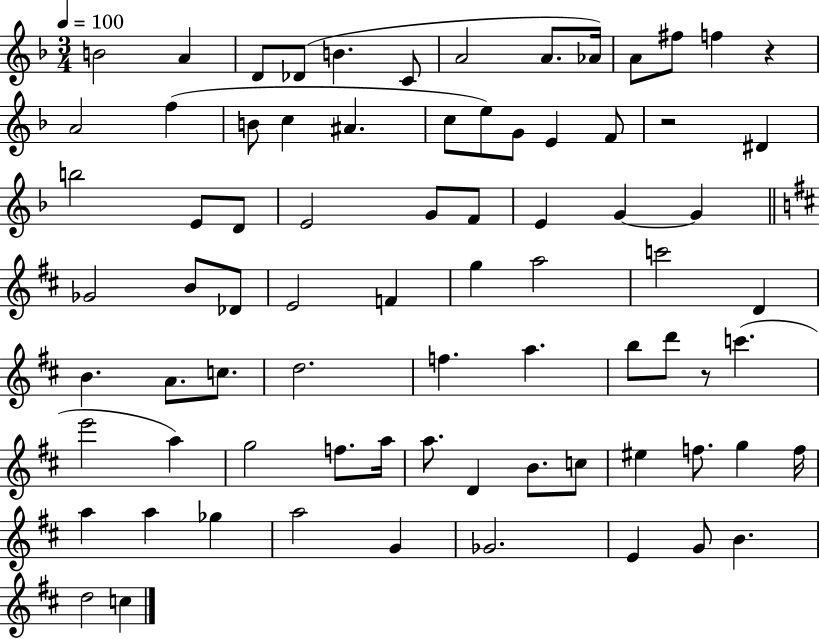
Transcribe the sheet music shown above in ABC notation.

X:1
T:
M:3/4
L:1/8
Q:1/4=100
K:F
=B4 A2 | D (_D =B3 C | A4 A3/2 _A/2) | A ^f =f2 z2 |
A4 (f2 | =B c2 ^A3 | c e) G E2 F | z4 ^D2 |
=b4 E D | E4 G F | E2 G2- G2 ||
K:D
_G4 B _D | E4 =F2 | g2 a4 | =c'4 D2 |
B3 A3/2 =c3/2 | d6 | =f3 a3 | b d' z (=c'3 |
e'4 a2) | g4 =f3/2 a/2 | a3/2 D2 B3/2 =c | ^e2 =f3/2 g2 =f/2 |
a2 a2 _g2 | a4 G2 | _G6 | E2 G B3 |
d4 =c2 |]